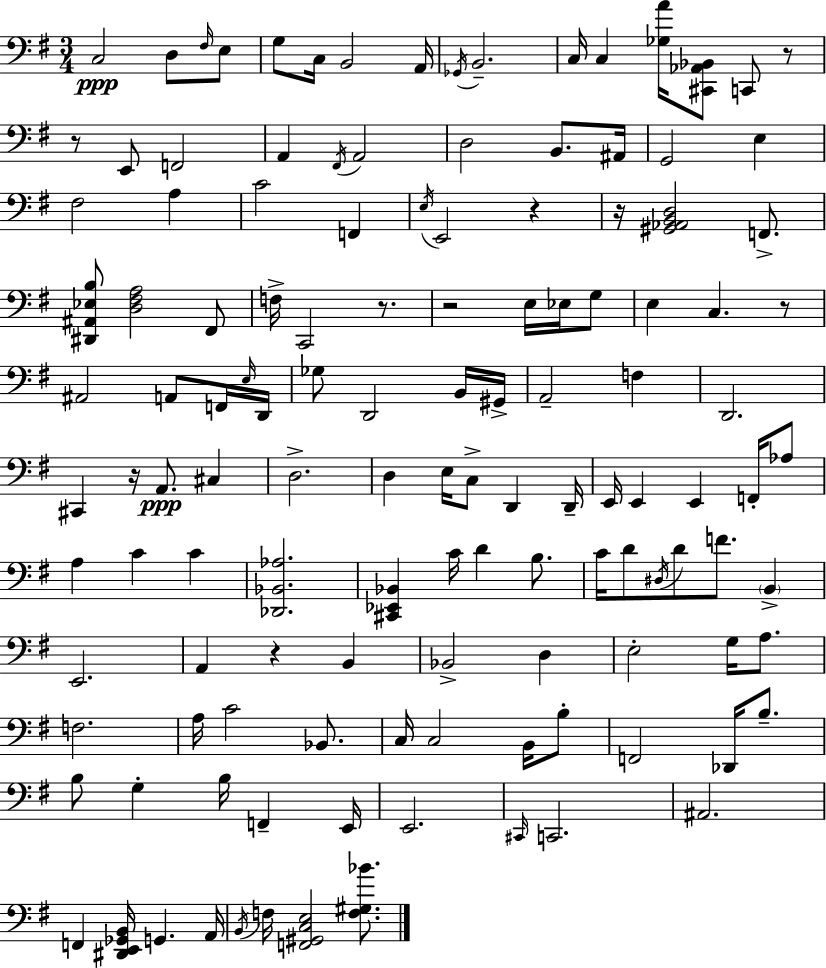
{
  \clef bass
  \numericTimeSignature
  \time 3/4
  \key e \minor
  c2\ppp d8 \grace { fis16 } e8 | g8 c16 b,2 a,16 | \acciaccatura { ges,16 } b,2.-- | c16 c4 <ges a'>16 <cis, aes, bes,>8 c,8 r8 | \break r8 e,8 f,2 | a,4 \acciaccatura { fis,16 } a,2 | d2 b,8. ais,16 | g,2 e4 | \break fis2 a4 | c'2 f,4 | \acciaccatura { e16 } e,2 r4 | r16 <gis, aes, b, d>2 f,8.-> | \break <dis, ais, ees b>8 <d fis a>2 fis,8 | f16-> c,2 r8. | r2 e16 ees16 g8 | e4 c4. r8 | \break ais,2 a,8 f,16 \grace { e16 } d,16 | ges8 d,2 b,16 gis,16-> | a,2-- f4 | d,2. | \break cis,4 r16 a,8.\ppp cis4 | d2.-> | d4 e16 c8-> d,4 d,16-- | e,16 e,4 e,4 f,16-. aes8 | \break a4 c'4 c'4 | <des, bes, aes>2. | <cis, ees, bes,>4 c'16 d'4 b8. | c'16 d'8 \acciaccatura { dis16 } d'8 f'8. \parenthesize b,4-> | \break e,2. | a,4 r4 b,4 | bes,2-> d4 | e2-. g16 a8. | \break f2. | a16 c'2 bes,8. | c16 c2 b,16 b8-. | f,2 des,16 b8.-- | \break b8 g4-. b16 f,4-- e,16 | e,2. | \grace { cis,16 } c,2. | ais,2. | \break f,4 <dis, e, ges, b,>16 g,4. a,16 | \acciaccatura { b,16 } f16 <f, gis, c e>2 <f gis bes'>8. | \bar "|."
}